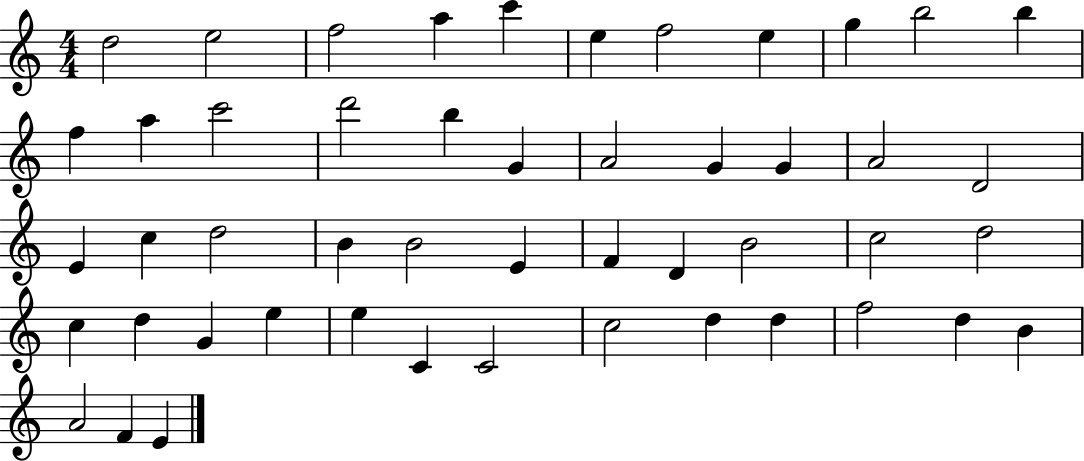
D5/h E5/h F5/h A5/q C6/q E5/q F5/h E5/q G5/q B5/h B5/q F5/q A5/q C6/h D6/h B5/q G4/q A4/h G4/q G4/q A4/h D4/h E4/q C5/q D5/h B4/q B4/h E4/q F4/q D4/q B4/h C5/h D5/h C5/q D5/q G4/q E5/q E5/q C4/q C4/h C5/h D5/q D5/q F5/h D5/q B4/q A4/h F4/q E4/q